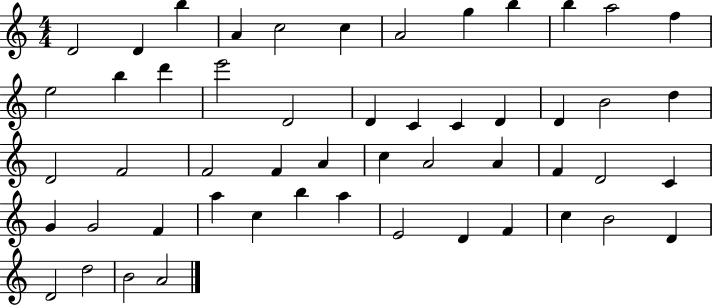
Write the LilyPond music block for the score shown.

{
  \clef treble
  \numericTimeSignature
  \time 4/4
  \key c \major
  d'2 d'4 b''4 | a'4 c''2 c''4 | a'2 g''4 b''4 | b''4 a''2 f''4 | \break e''2 b''4 d'''4 | e'''2 d'2 | d'4 c'4 c'4 d'4 | d'4 b'2 d''4 | \break d'2 f'2 | f'2 f'4 a'4 | c''4 a'2 a'4 | f'4 d'2 c'4 | \break g'4 g'2 f'4 | a''4 c''4 b''4 a''4 | e'2 d'4 f'4 | c''4 b'2 d'4 | \break d'2 d''2 | b'2 a'2 | \bar "|."
}